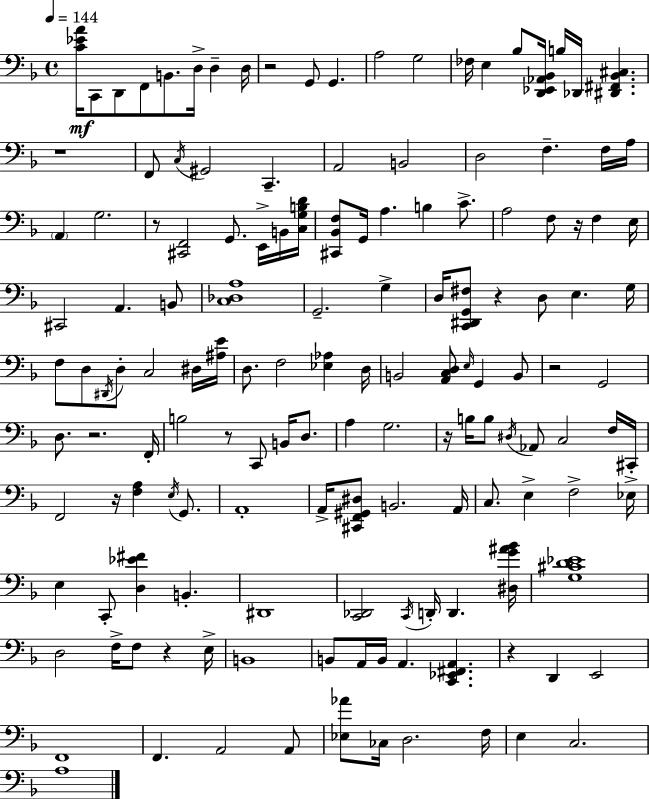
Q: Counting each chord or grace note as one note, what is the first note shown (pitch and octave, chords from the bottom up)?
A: [C4,Eb4,A4]